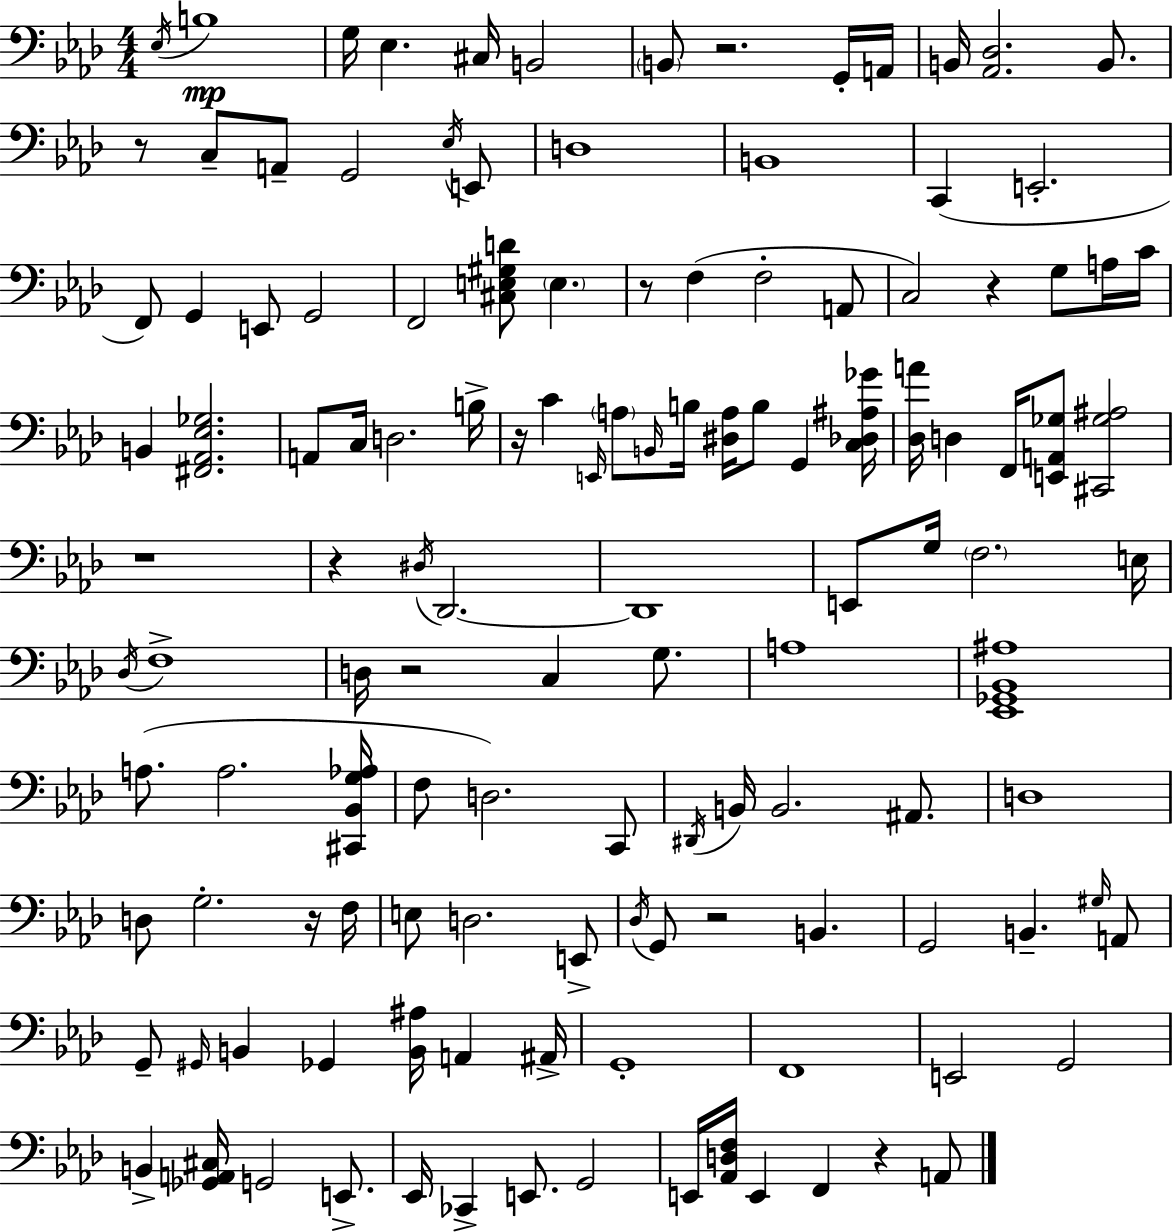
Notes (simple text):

{Eb3/s} B3/w G3/s Eb3/q. C#3/s B2/h B2/e R/h. G2/s A2/s B2/s [Ab2,Db3]/h. B2/e. R/e C3/e A2/e G2/h {Eb3/s} E2/e D3/w B2/w C2/q E2/h. F2/e G2/q E2/e G2/h F2/h [C#3,E3,G#3,D4]/e E3/q. R/e F3/q F3/h A2/e C3/h R/q G3/e A3/s C4/s B2/q [F#2,Ab2,Eb3,Gb3]/h. A2/e C3/s D3/h. B3/s R/s C4/q {E2/s} A3/e {B2/s} B3/s [D#3,A3]/s B3/e G2/q [C3,Db3,A#3,Gb4]/s [Db3,A4]/s D3/q F2/s [E2,A2,Gb3]/e [C#2,Gb3,A#3]/h R/w R/q {D#3/s} Db2/h. Db2/w E2/e G3/s F3/h. E3/s {Db3/s} F3/w D3/s R/h C3/q G3/e. A3/w [Eb2,Gb2,Bb2,A#3]/w A3/e. A3/h. [C#2,Bb2,G3,Ab3]/s F3/e D3/h. C2/e {D#2/s} B2/s B2/h. A#2/e. D3/w D3/e G3/h. R/s F3/s E3/e D3/h. E2/e {Db3/s} G2/e R/h B2/q. G2/h B2/q. {G#3/s} A2/e G2/e {G#2/s} B2/q Gb2/q [B2,A#3]/s A2/q A#2/s G2/w F2/w E2/h G2/h B2/q [Gb2,A2,C#3]/s G2/h E2/e. Eb2/s Cb2/q E2/e. G2/h E2/s [Ab2,D3,F3]/s E2/q F2/q R/q A2/e